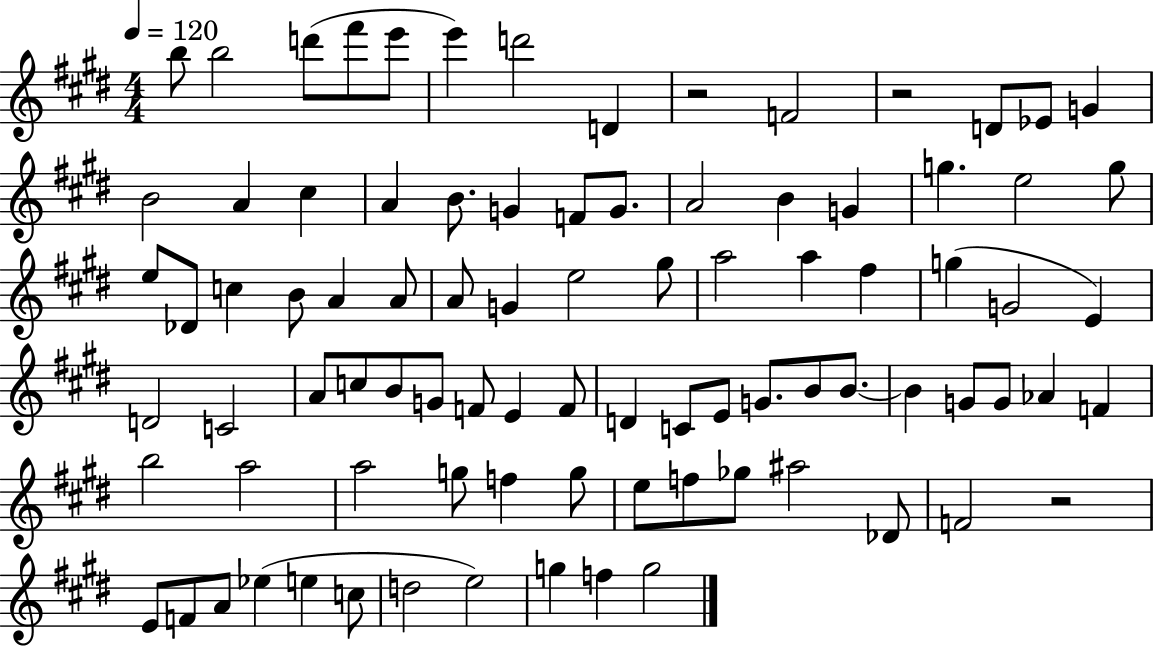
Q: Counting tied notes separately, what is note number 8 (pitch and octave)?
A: D4